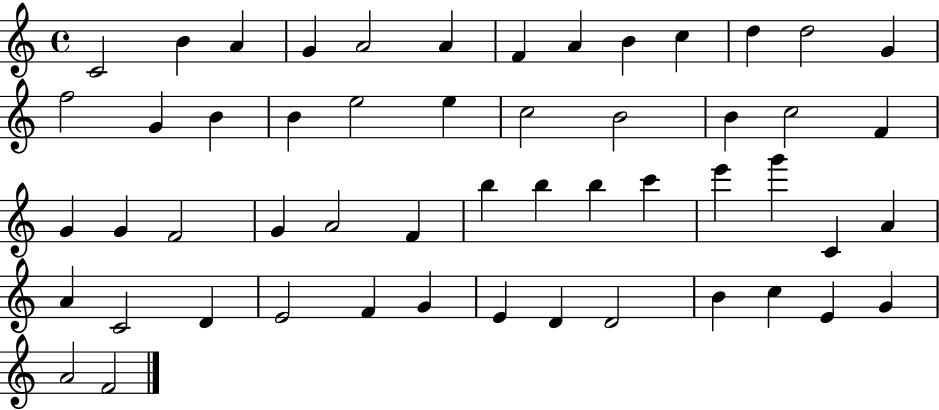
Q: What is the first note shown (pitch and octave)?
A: C4